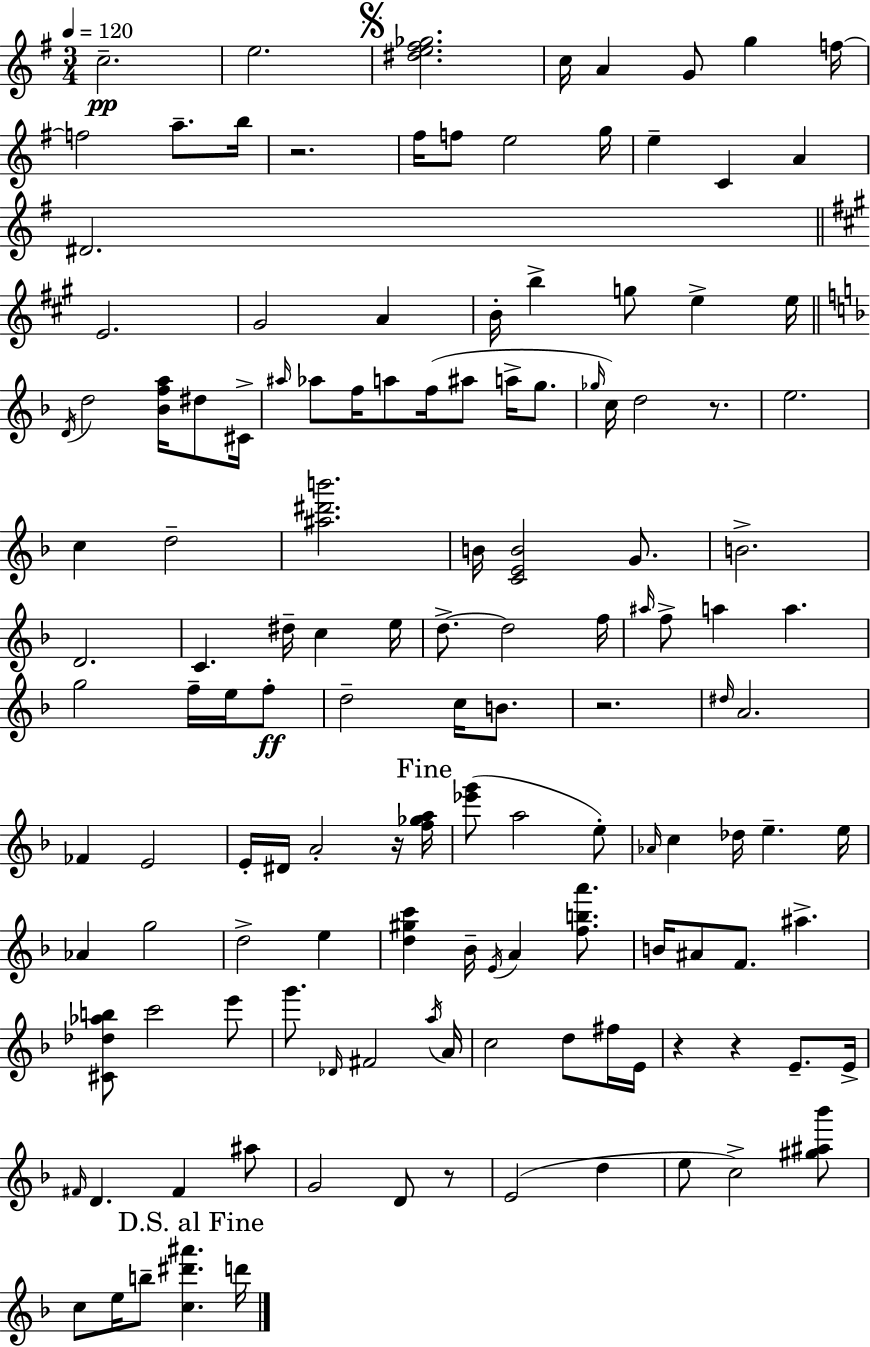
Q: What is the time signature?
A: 3/4